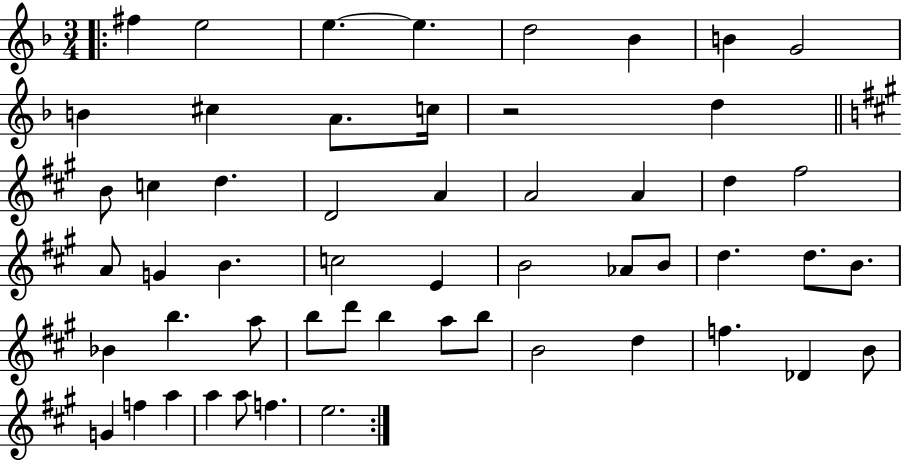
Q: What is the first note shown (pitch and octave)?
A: F#5